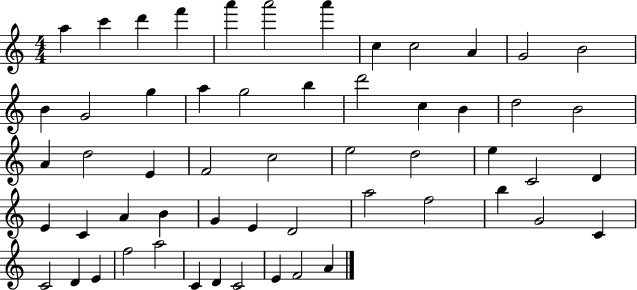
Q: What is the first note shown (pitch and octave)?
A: A5